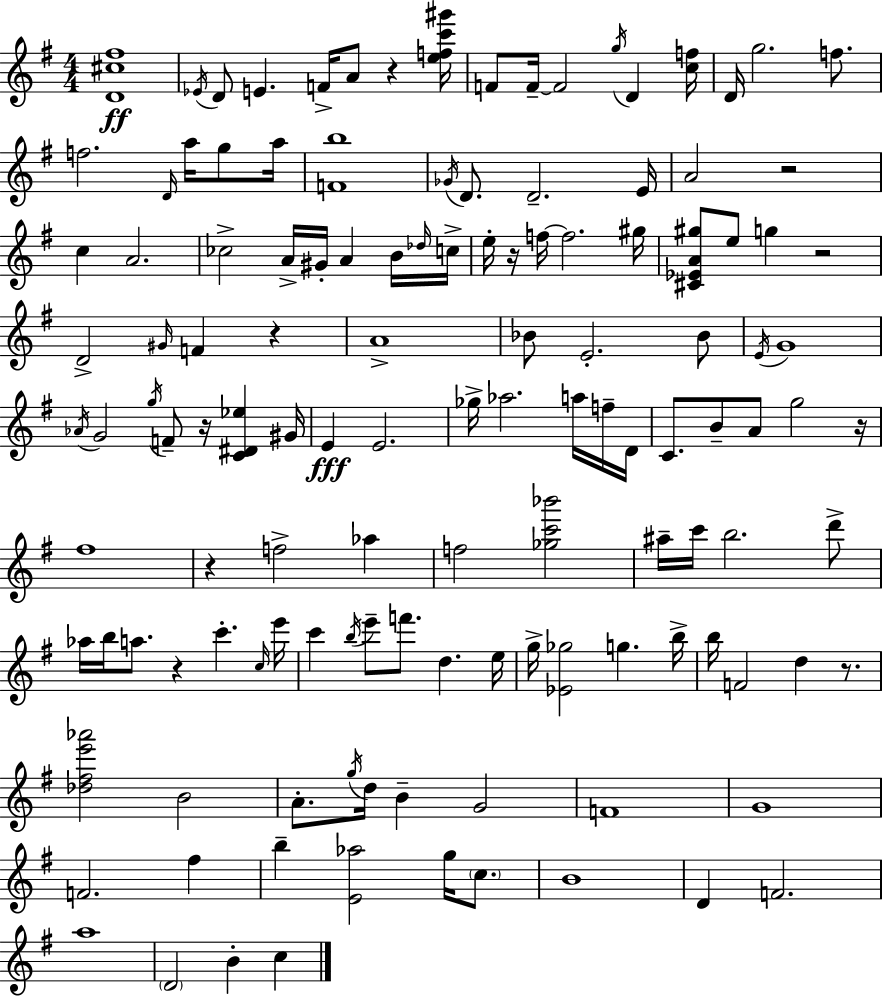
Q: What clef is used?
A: treble